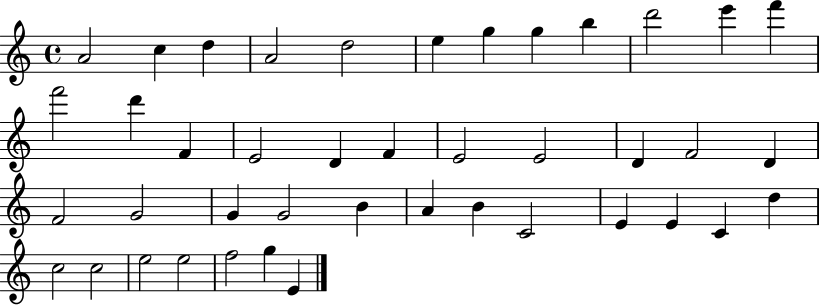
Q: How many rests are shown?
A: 0